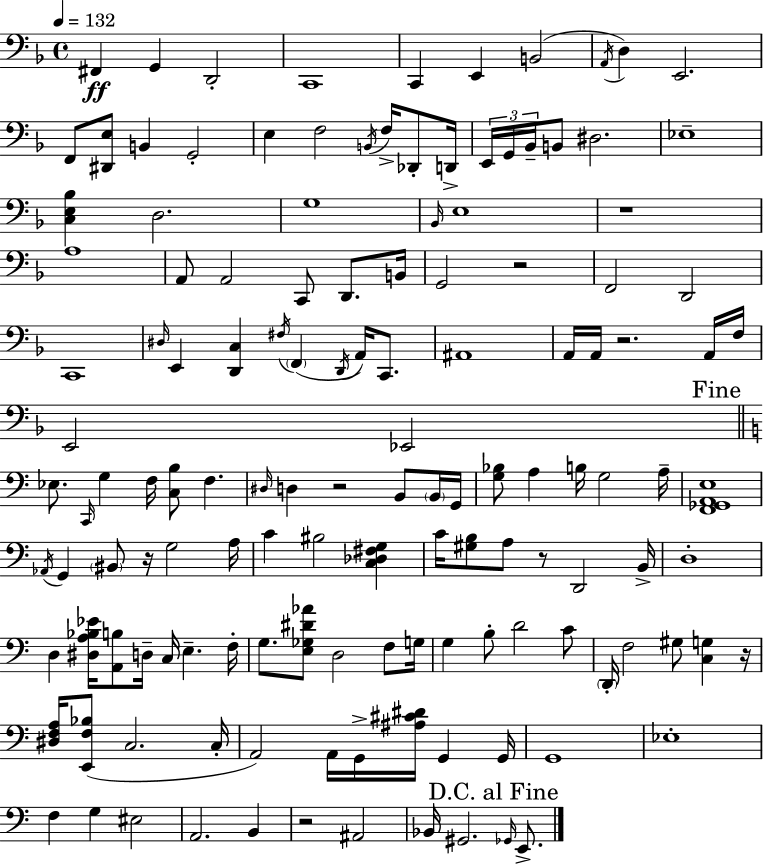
F#2/q G2/q D2/h C2/w C2/q E2/q B2/h {A2/s} D3/q E2/h. F2/e [D#2,E3]/e B2/q G2/h E3/q F3/h {B2/s} F3/s Db2/e D2/s 3(E2/s G2/s Bb2/s) B2/e D#3/h. Eb3/w [C3,E3,Bb3]/q D3/h. G3/w {Bb2/s} E3/w R/w A3/w A2/e A2/h C2/e D2/e. B2/s G2/h R/h F2/h D2/h C2/w {D#3/s} E2/q [D2,C3]/q {F#3/s} F2/q {D2/s} A2/s C2/e. A#2/w A2/s A2/s R/h. A2/s F3/s E2/h Eb2/h Eb3/e. {C2/s} G3/q F3/s [C3,B3]/e F3/q. {D#3/s} D3/q R/h B2/e B2/s G2/s [G3,Bb3]/e A3/q B3/s G3/h A3/s [F2,Gb2,A2,E3]/w {Ab2/s} G2/q B#2/e R/s G3/h A3/s C4/q B#3/h [C3,Db3,F#3,G3]/q C4/s [G#3,B3]/e A3/e R/e D2/h B2/s D3/w D3/q [D#3,A3,Bb3,Eb4]/s [A2,B3]/e D3/s C3/s E3/q. F3/s G3/e. [E3,Gb3,D#4,Ab4]/e D3/h F3/e G3/s G3/q B3/e D4/h C4/e D2/s F3/h G#3/e [C3,G3]/q R/s [D#3,F3,A3]/s [E2,F3,Bb3]/e C3/h. C3/s A2/h A2/s G2/s [A#3,C#4,D#4]/s G2/q G2/s G2/w Eb3/w F3/q G3/q E#3/h A2/h. B2/q R/h A#2/h Bb2/s G#2/h. {Gb2/s} E2/e.